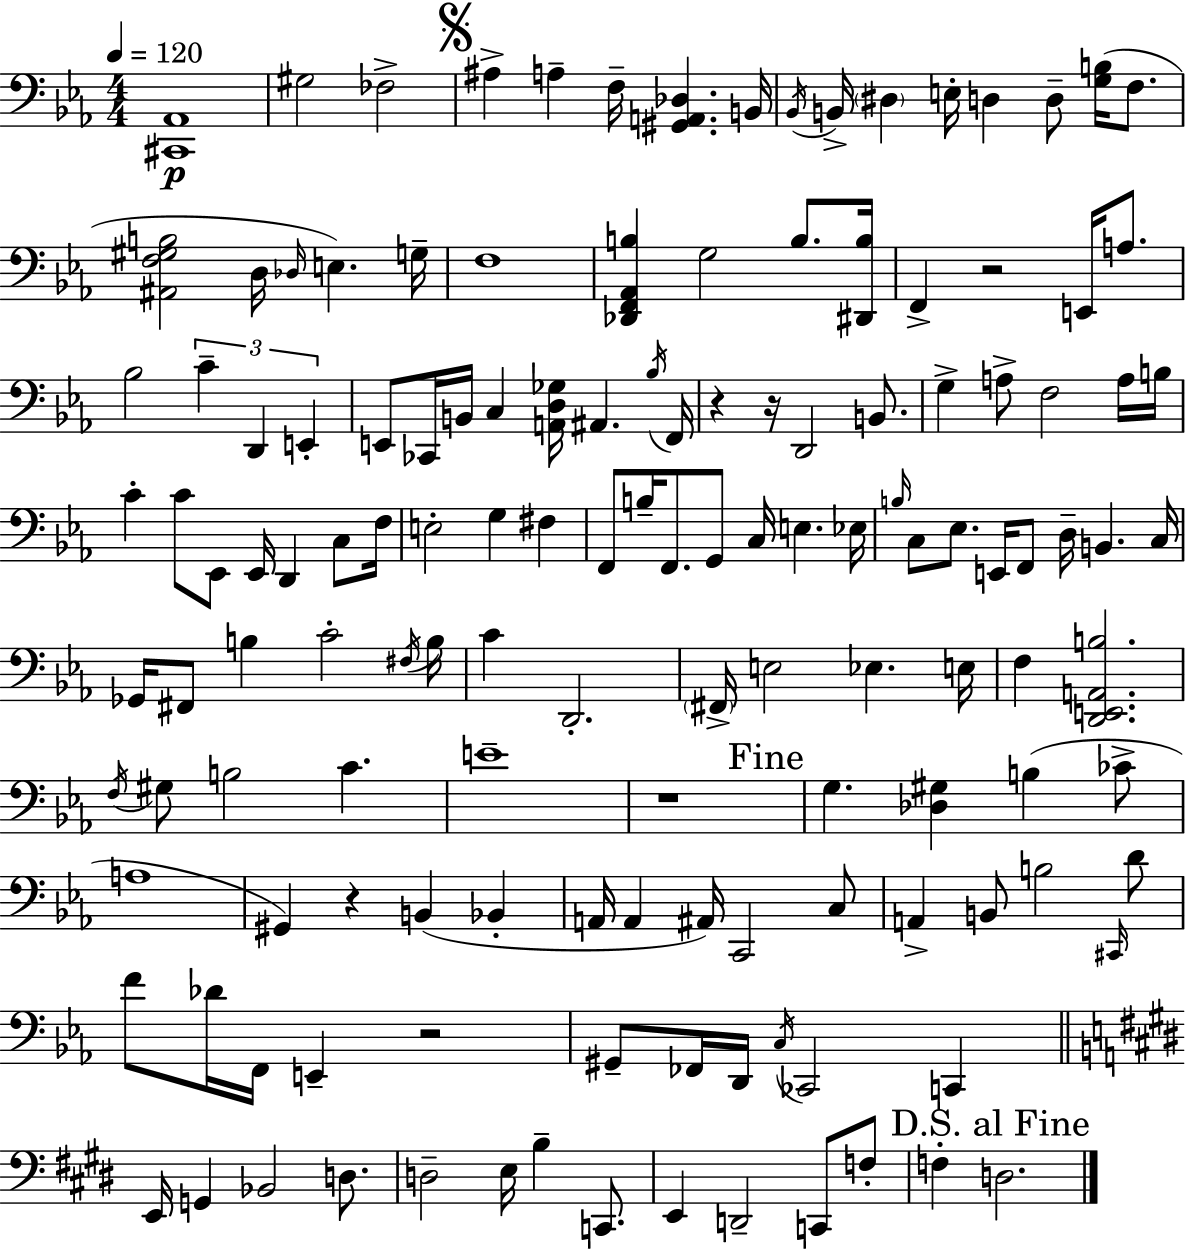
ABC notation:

X:1
T:
M:4/4
L:1/8
Q:1/4=120
K:Eb clef=bass
!p![^C,,A,,]8 | ^G,4 !accent!_F,4 !segno!| !accent!^A,2 !tenuto!=A,2 !tenuto!F,/2 [^G,,=A,,_D,]3 =B,,/2 | {/B,,/2} !accent!=B,,/2 ^D,2 .=E,/2 =D,2 !tenuto!=D, ([G,=B,]/2 F,3/2 |
[^A,,F,^G,=B,]4 D,/2 {_D,/2} =E,3) !tenuto!=G,/2 | F,8 | [_D,,F,,A,,=B,]2 G,4 =B,3/2 [^D,,=B,]/2 | !accent!F,,2 z4 =E,,/2 =A,3/2 |
B,4 (3!tenuto!C2 D,,2 .=E,,2 | =E,, _C,,/2 =B,,/2 =C,2 [=A,,D,_G,]/2 ^A,,3 {/_B,/2} F,,/2 | z2 z/2 D,,4 =B,,3/2 | !accent!G,2 !accent!=A, F,4 =A,/2 =B,/2 |
.C2 C E,, E,,/2 D,,2 C, F,/2 | .=E,4 G,2 ^F,2 | F,, !tenuto!=B,/2 F,,3/2 G,, C,/2 =E,3 _E,/2 | {=B,/2} C, E,3/2 =E,,/2 F,, !tenuto!D,/2 =B,,3 C,/2 |
_G,,/2 ^F,, =B,2 .C4 {/^F,/2} =B,/2 | C2 .D,,6 | !accent!^F,,/2 =E,4 _E,3 =E,/2 | F,2 [D,,=E,,=A,,=B,]6 |
{/F,/2} ^G, =B,4 C3 | !tenuto!=E8 | z8 "^Fine"| G,3 [_D,^G,]2 (=B,2 !accent!_C |
=A,8 | ^G,,2) z2 (=B,,2 ._B,,2 | =A,,/2 =A,,2 ^A,,/2) C,,4 C, | !accent!=A,,2 =B,, =B,4 {^C,,/2} D |
F _D/2 F,,/2 !tenuto!=E,,2 z4 | !tenuto!^G,, _F,,/2 D,,/2 {/C,/2} _C,,4 =C,,2 ||
K:E clef=bass
E,,/2 =G,,2 _B,,4 =D,3/2 | !tenuto!=D,4 E,/2 !tenuto!B,2 =C,,3/2 | E,,2 !tenuto!=D,,4 =C,, .=F, | .=F,2 =D,6 "^D.S. al Fine"|]